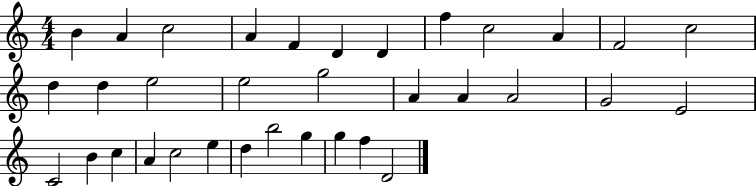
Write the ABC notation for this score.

X:1
T:
M:4/4
L:1/8
K:C
B2 A2 c4 | A2 F2 D2 D2 | f2 c4 A2 | F4 c4 |
d2 d2 e4 | e4 g4 | A2 A2 A4 | G4 E4 |
C4 B2 c2 | A2 c4 e2 | d2 b4 g2 | g2 f2 D4 |]